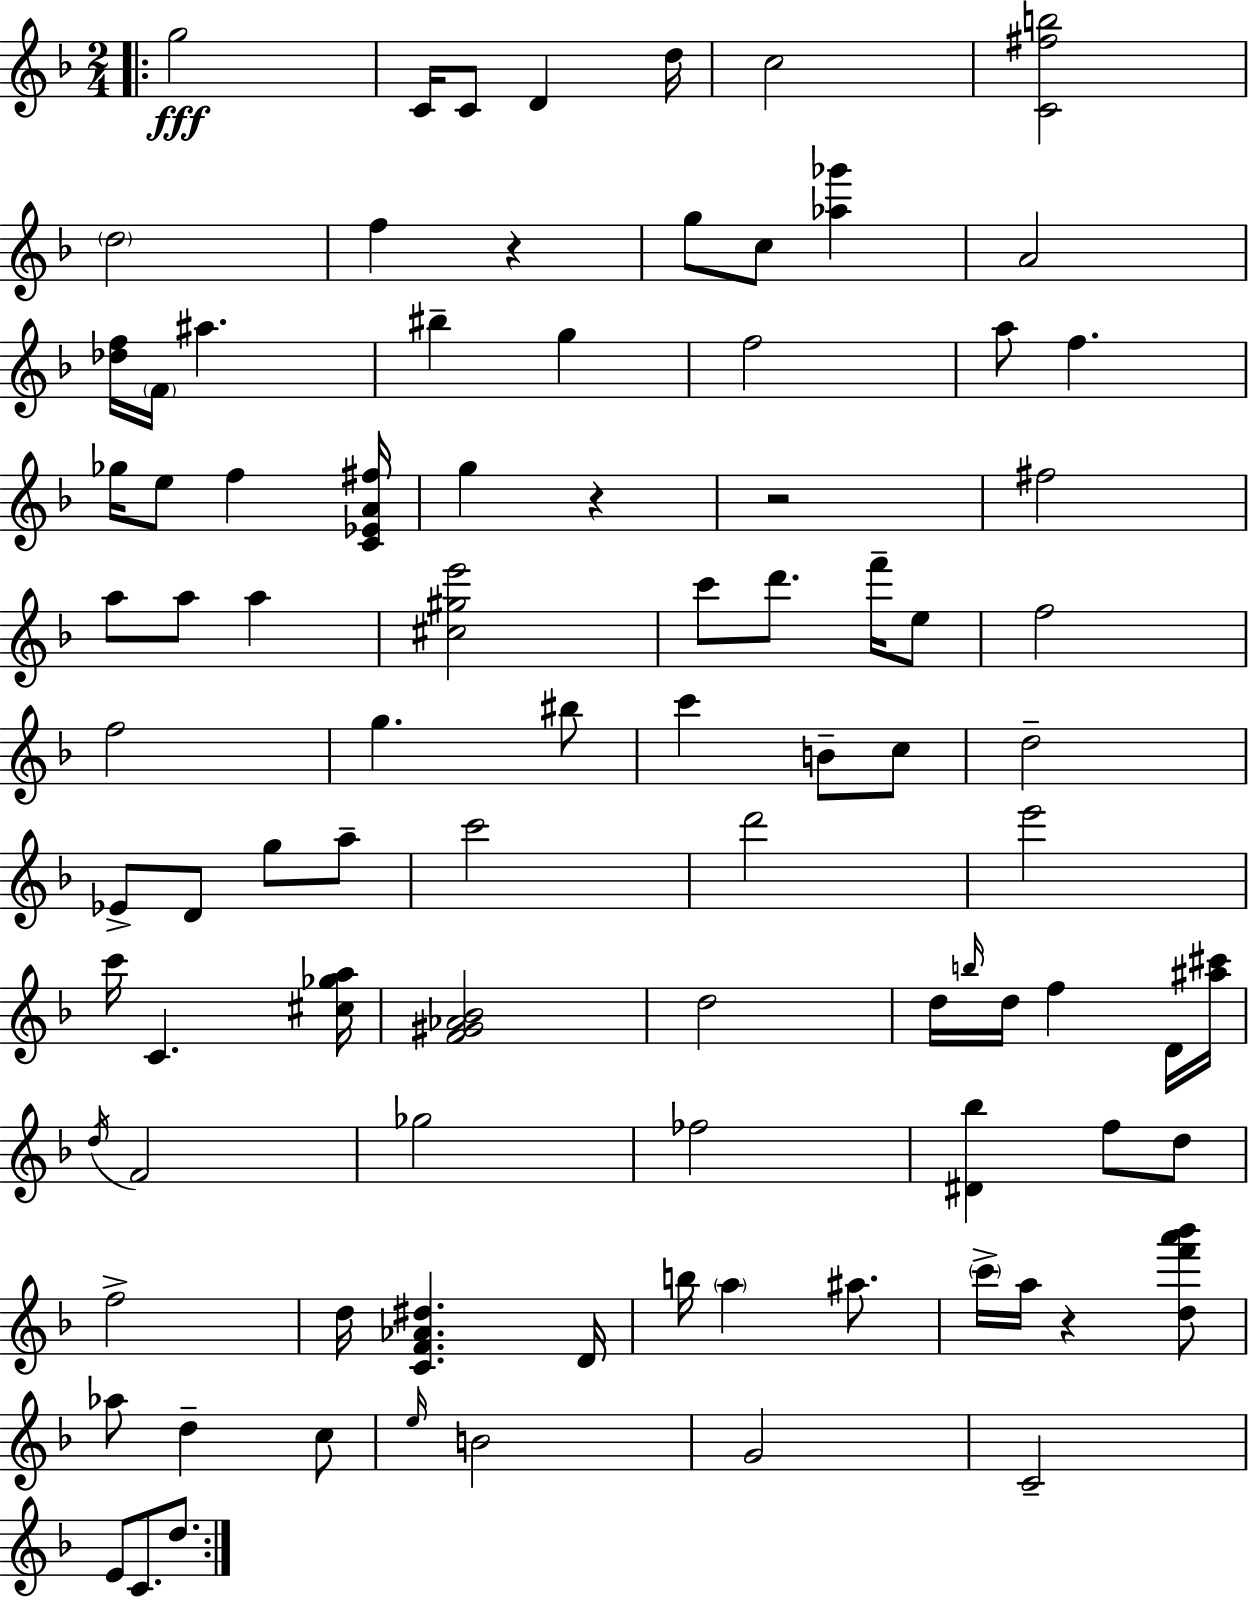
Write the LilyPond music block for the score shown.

{
  \clef treble
  \numericTimeSignature
  \time 2/4
  \key f \major
  \repeat volta 2 { \bar ".|:" g''2\fff | c'16 c'8 d'4 d''16 | c''2 | <c' fis'' b''>2 | \break \parenthesize d''2 | f''4 r4 | g''8 c''8 <aes'' ges'''>4 | a'2 | \break <des'' f''>16 \parenthesize f'16 ais''4. | bis''4-- g''4 | f''2 | a''8 f''4. | \break ges''16 e''8 f''4 <c' ees' a' fis''>16 | g''4 r4 | r2 | fis''2 | \break a''8 a''8 a''4 | <cis'' gis'' e'''>2 | c'''8 d'''8. f'''16-- e''8 | f''2 | \break f''2 | g''4. bis''8 | c'''4 b'8-- c''8 | d''2-- | \break ees'8-> d'8 g''8 a''8-- | c'''2 | d'''2 | e'''2 | \break c'''16 c'4. <cis'' ges'' a''>16 | <f' gis' aes' bes'>2 | d''2 | d''16 \grace { b''16 } d''16 f''4 d'16 <ais'' cis'''>16 | \break \acciaccatura { d''16 } f'2 | ges''2 | fes''2 | <dis' bes''>4 f''8 d''8 | \break f''2-> | d''16 <c' f' aes' dis''>4. d'16 | b''16 \parenthesize a''4 ais''8. | \parenthesize c'''16-> a''16 r4 <d'' f''' a''' bes'''>8 | \break aes''8 d''4-- c''8 | \grace { e''16 } b'2 | g'2 | c'2-- | \break e'8 c'8. d''8. | }
}